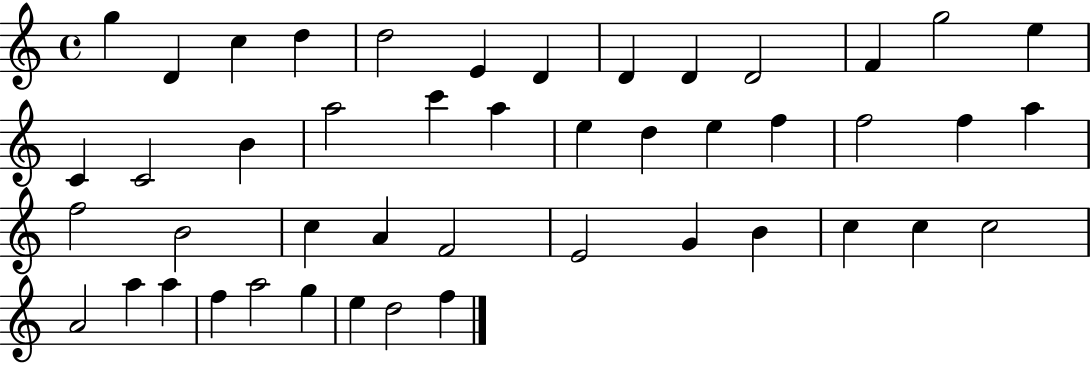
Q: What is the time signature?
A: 4/4